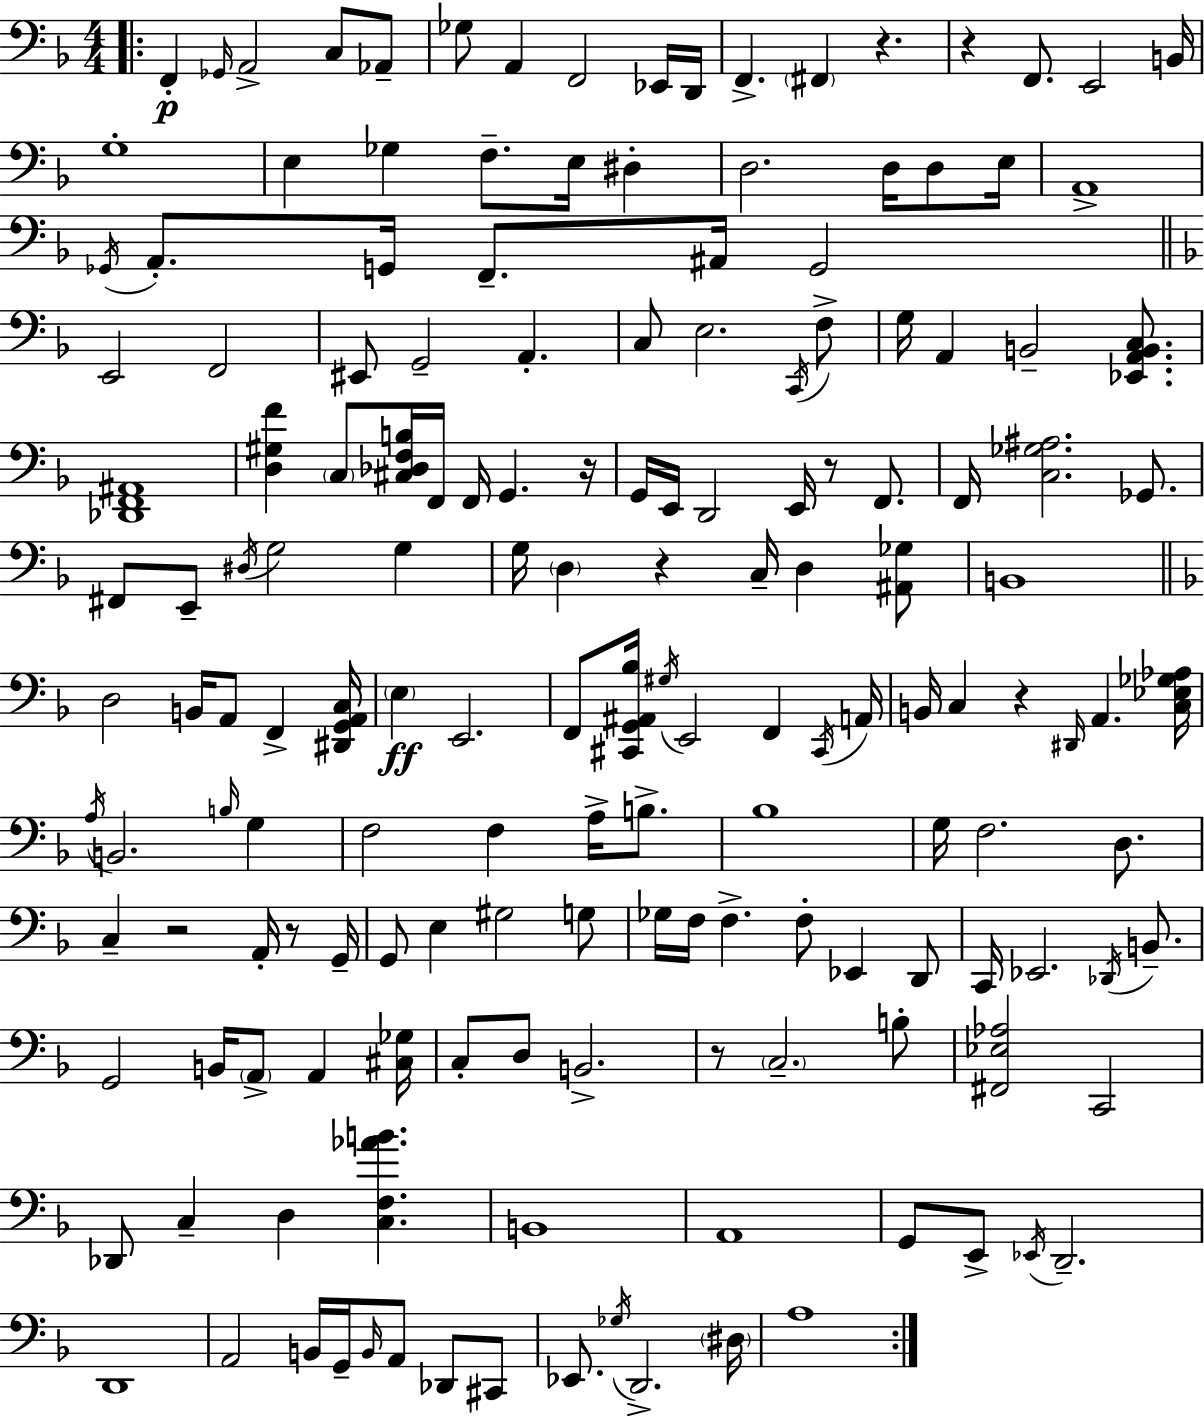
{
  \clef bass
  \numericTimeSignature
  \time 4/4
  \key f \major
  \repeat volta 2 { \bar ".|:" f,4-.\p \grace { ges,16 } a,2-> c8 aes,8-- | ges8 a,4 f,2 ees,16 d,16 | f,4.-> \parenthesize fis,4 r4. | r4 f,8. e,2 b,16 | \break g1-. | e4 ges4 f8.-- e16 dis4-. | d2. d16 d8 e16 | a,1-> | \break \acciaccatura { ges,16 } a,8.-. g,16 f,8.-- ais,16 g,2 | \bar "||" \break \key d \minor e,2 f,2 | eis,8 g,2-- a,4.-. | c8 e2. \acciaccatura { c,16 } f8-> | g16 a,4 b,2-- <ees, a, b, c>8. | \break <des, f, ais,>1 | <d gis f'>4 \parenthesize c8 <cis des f b>16 f,16 f,16 g,4. r16 | g,16 e,16 d,2 e,16 r8 f,8. | f,16 <c ges ais>2. ges,8. | \break fis,8 e,8-- \acciaccatura { dis16 } g2 g4 | g16 \parenthesize d4 r4 c16-- d4 <ais, ges>8 | b,1 | \bar "||" \break \key f \major d2 b,16 a,8 f,4-> <dis, g, a, c>16 | \parenthesize e4\ff e,2. | f,8 <cis, g, ais, bes>16 \acciaccatura { gis16 } e,2 f,4 \acciaccatura { cis,16 } a,16 | b,16 c4 r4 \grace { dis,16 } a,4. <c ees ges aes>16 | \break \acciaccatura { a16 } b,2. \grace { b16 } g4 | f2 f4 a16-> b8.-> | bes1 | g16 f2. d8. | \break c4-- r2 a,16-. r8 g,16-- | g,8 e4 gis2 g8 | ges16 f16 f4.-> f8-. ees,4 d,8 | c,16 ees,2. \acciaccatura { des,16 } b,8.-- | \break g,2 b,16 \parenthesize a,8-> a,4 <cis ges>16 | c8-. d8 b,2.-> | r8 \parenthesize c2.-- b8-. | <fis, ees aes>2 c,2 | \break des,8 c4-- d4 <c f aes' b'>4. | b,1 | a,1 | g,8 e,8-> \acciaccatura { ees,16 } d,2.-- | \break d,1 | a,2 b,16 g,16-- \grace { b,16 } a,8 des,8 cis,8 | ees,8. \acciaccatura { ges16 } d,2.-> \parenthesize dis16 | a1 | \break }
}